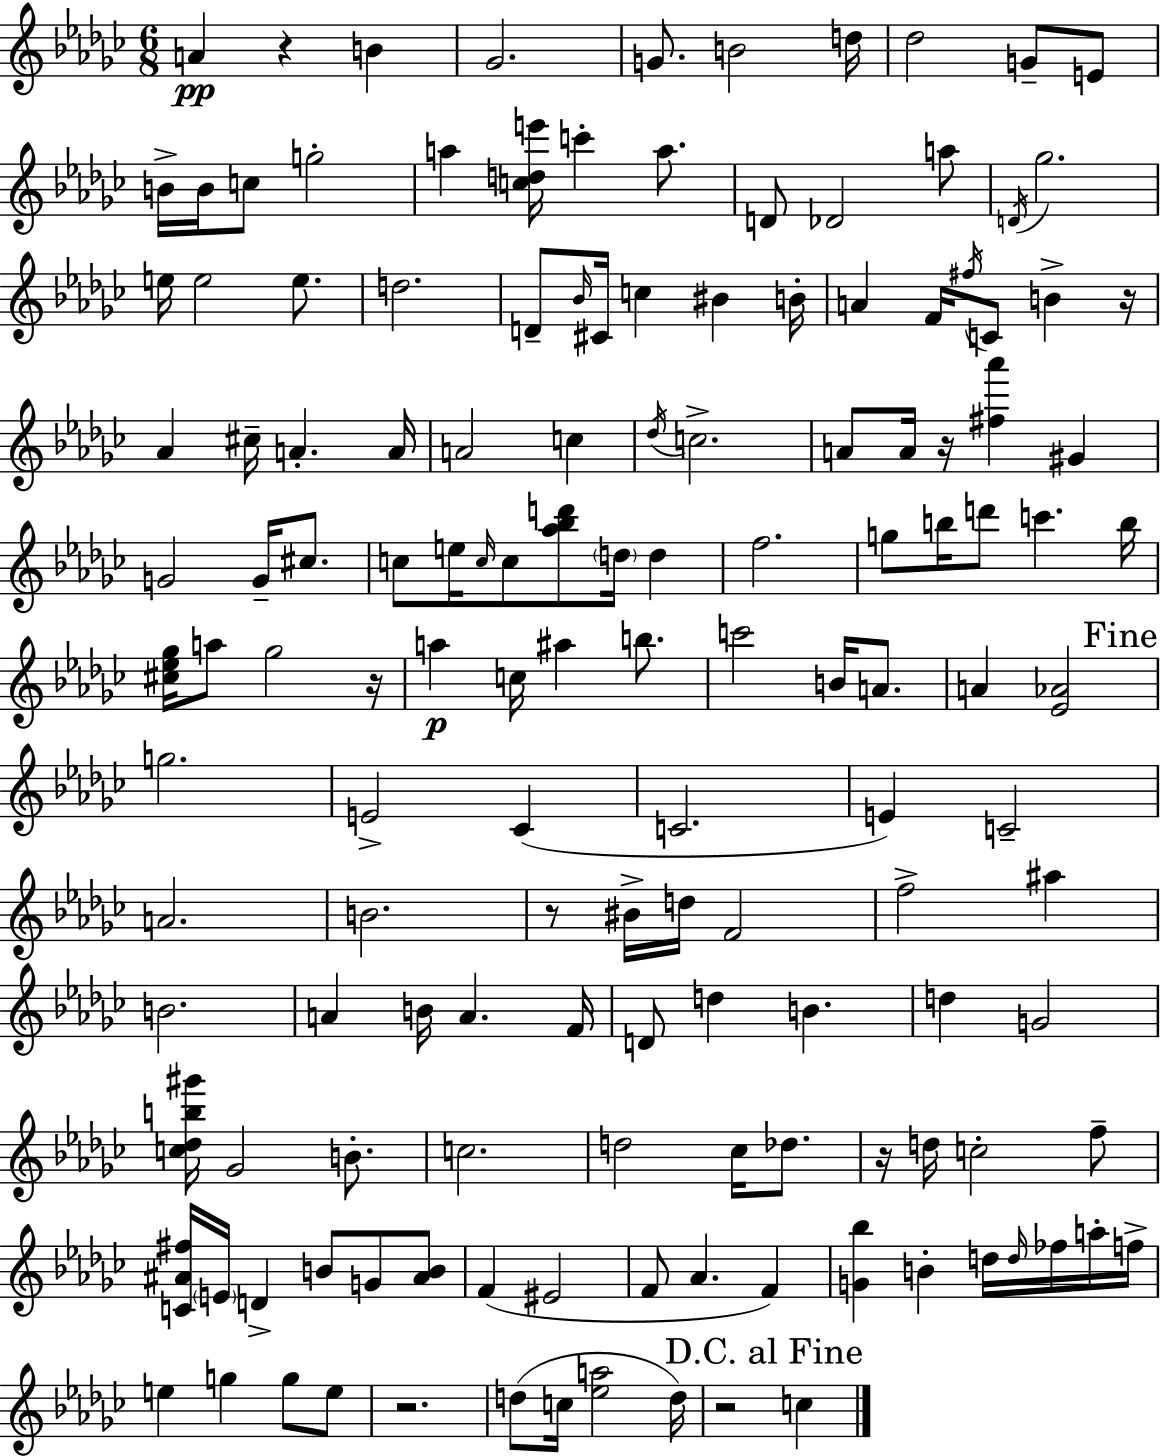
X:1
T:
M:6/8
L:1/8
K:Ebm
!pp!=A2 z2 =B2 | G6 | =G3/2 =B4 =d/2 | d4 !tenuto!=G =E |
!accent!=B/2 =B/2 =c .=g4 | =a2 [=c=d=e']/2 .=c'2 =a3/2 | =D _D4 =a | {/=D/2} g6 |
=e/2 =e4 =e3/2 | =d6 | !tenuto!=D {B/2} ^C/2 =c2 ^B2 .=B/2 | =A2 F/2 {/^f/2} =C !accent!=B2 z/2 |
A2 !tenuto!^c/2 .=A3 =A/2 | =A4 =c2 | {/d/2} !accent!=c6 | =A =A/2 z/2 [^f_a']2 ^G2 |
=G4 !tenuto!=G/2 ^c3/2 | =c =e/2 {=c/2} =c [ab=d'] =d/2 =d2 | f6 | =g =b/2 =d' =c'3 =b/2 |
[^ceg]/2 =a g4 z/2 | !p!=a2 =c/2 ^a2 =b3/2 | =c'4 =B/2 =A3/2 | =A2 [E_A]4 "^Fine"|
=g6 | !accent!=E4 (C2 | =C6 | =E2) !tenuto!=C4 |
=A6 | =B6 | z !accent!^B/2 =d/2 F4 | !accent!f4 ^a2 |
=B6 | =A2 =B/2 =A3 F/2 | =D =d2 =B3 | =d2 =G4 |
[=cd=b^g']/2 _G4 .=B3/2 | =c6 | =d4 c/2 _d3/2 | z/2 =d/2 .=c4 !tenuto!f |
[=C^A^f]/2 =E/2 !accent!=D2 =B =G [^A=B] | (F2 ^E4 | F A3 F2) | [=Gb]2 .=B2 =d/2 {=d/2} _f/2 .=a/2 !accent!=f/2 |
=e2 =g2 =g =e | z6 | (=d =c/2 [e=a]4 =d/2) | z4 =c2 "^D.C. al Fine"|]